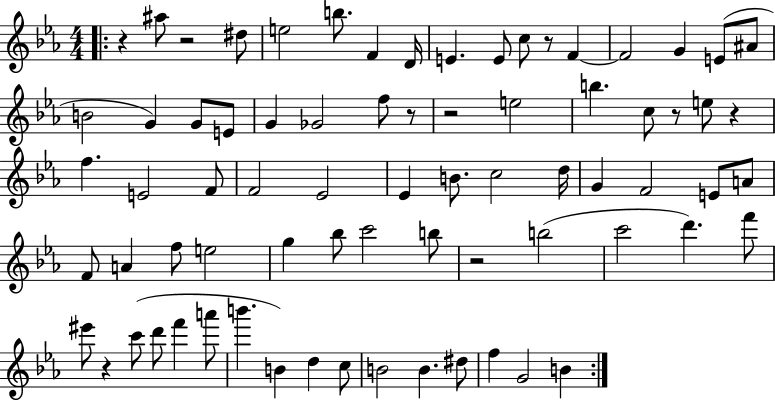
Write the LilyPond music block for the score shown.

{
  \clef treble
  \numericTimeSignature
  \time 4/4
  \key ees \major
  \repeat volta 2 { \bar ".|:" r4 ais''8 r2 dis''8 | e''2 b''8. f'4 d'16 | e'4. e'8 c''8 r8 f'4~ | f'2 g'4 e'8( ais'8 | \break b'2 g'4) g'8 e'8 | g'4 ges'2 f''8 r8 | r2 e''2 | b''4. c''8 r8 e''8 r4 | \break f''4. e'2 f'8 | f'2 ees'2 | ees'4 b'8. c''2 d''16 | g'4 f'2 e'8 a'8 | \break f'8 a'4 f''8 e''2 | g''4 bes''8 c'''2 b''8 | r2 b''2( | c'''2 d'''4.) f'''8 | \break eis'''8 r4 c'''8( d'''8 f'''4 a'''8 | b'''4. b'4) d''4 c''8 | b'2 b'4. dis''8 | f''4 g'2 b'4 | \break }
}